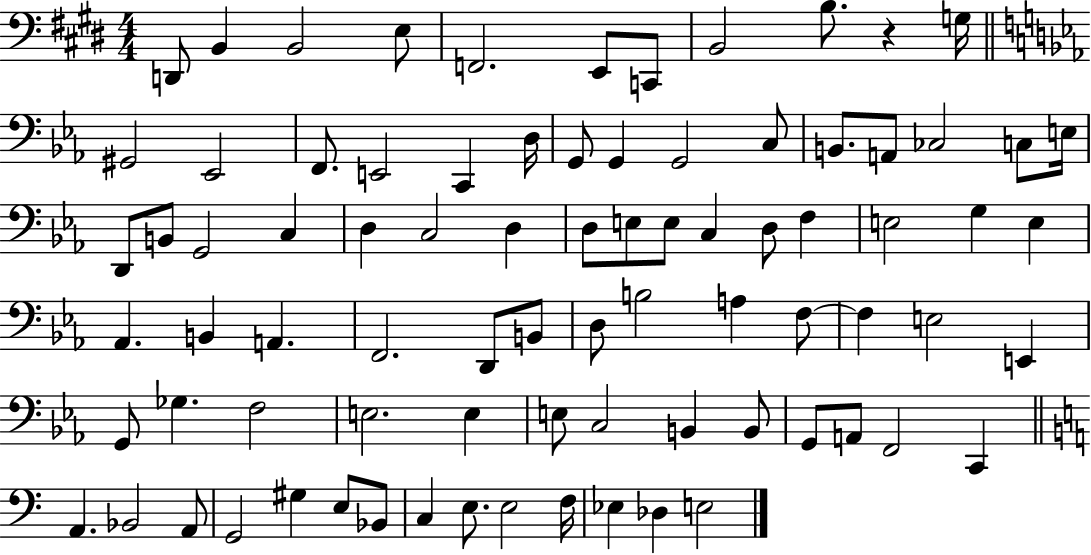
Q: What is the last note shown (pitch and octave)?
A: E3